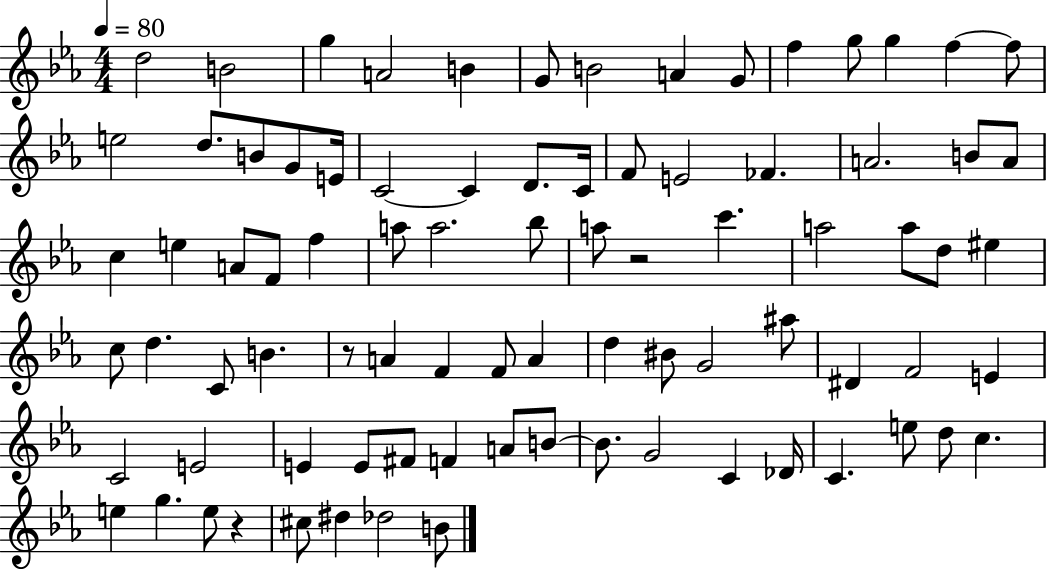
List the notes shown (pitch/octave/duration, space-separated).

D5/h B4/h G5/q A4/h B4/q G4/e B4/h A4/q G4/e F5/q G5/e G5/q F5/q F5/e E5/h D5/e. B4/e G4/e E4/s C4/h C4/q D4/e. C4/s F4/e E4/h Fb4/q. A4/h. B4/e A4/e C5/q E5/q A4/e F4/e F5/q A5/e A5/h. Bb5/e A5/e R/h C6/q. A5/h A5/e D5/e E#5/q C5/e D5/q. C4/e B4/q. R/e A4/q F4/q F4/e A4/q D5/q B#4/e G4/h A#5/e D#4/q F4/h E4/q C4/h E4/h E4/q E4/e F#4/e F4/q A4/e B4/e B4/e. G4/h C4/q Db4/s C4/q. E5/e D5/e C5/q. E5/q G5/q. E5/e R/q C#5/e D#5/q Db5/h B4/e